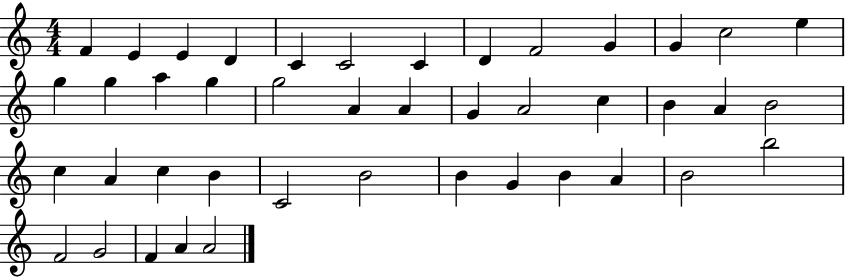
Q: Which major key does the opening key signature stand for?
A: C major